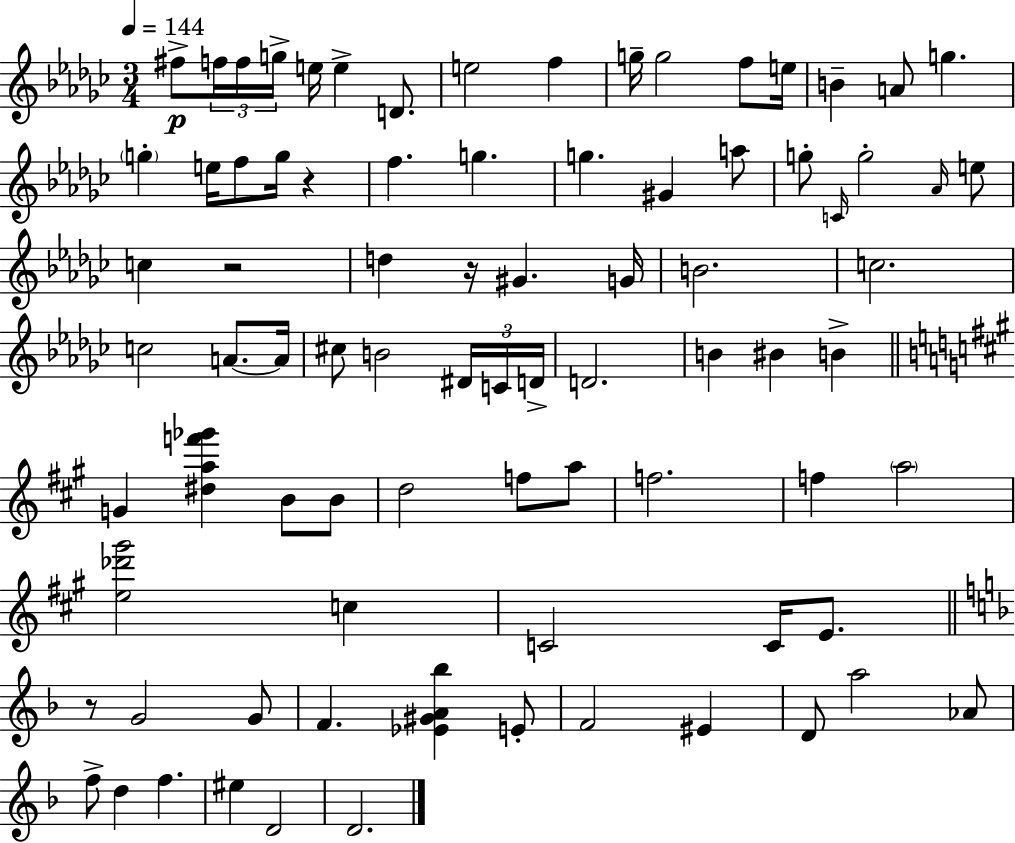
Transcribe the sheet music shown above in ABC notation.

X:1
T:
M:3/4
L:1/8
Q:1/4=144
K:Ebm
!p!!accent!^f (3=f/2 =f/2 !accent!=g/2 =e/2 !accent!=e2 =D3/2 | =e4 f2 | !tenuto!=g/2 =g4 f =e/2 | !tenuto!=B2 =A =g3 |
.=g2 =e/2 f =g/2 z2 | f3 =g3 | =g3 ^G2 =a | .=g {=C/2} .=g4 {A/2} =e |
=c2 z4 | =d2 z/2 ^G3 =G/2 | =B6 | =c6 |
=c4 =A3/2- =A/2 | ^c =B4 (3^D/2 =C/2 !accent!=D/2 | =D6 | =B2 ^B2 !accent!=B2 ||
K:A
=G2 [^da=f'_g']2 B B | d4 =f a | =f6 | =f2 a4 |
[e_d'g']4 =c2 | =C4 =C/2 E3/2 ||
K:F
z G4 G | F3 [_E^GAb]2 .=E | F4 ^E2 | D a4 _A |
!accent!f d2 f3 | ^e2 D4 | D6 |]